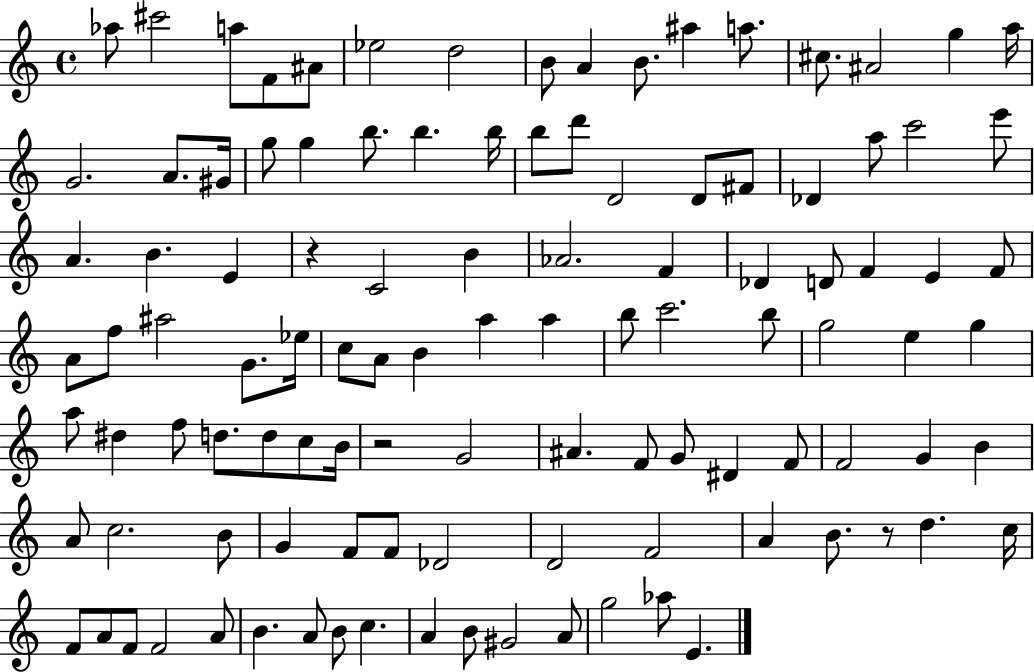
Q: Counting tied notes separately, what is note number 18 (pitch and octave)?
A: A4